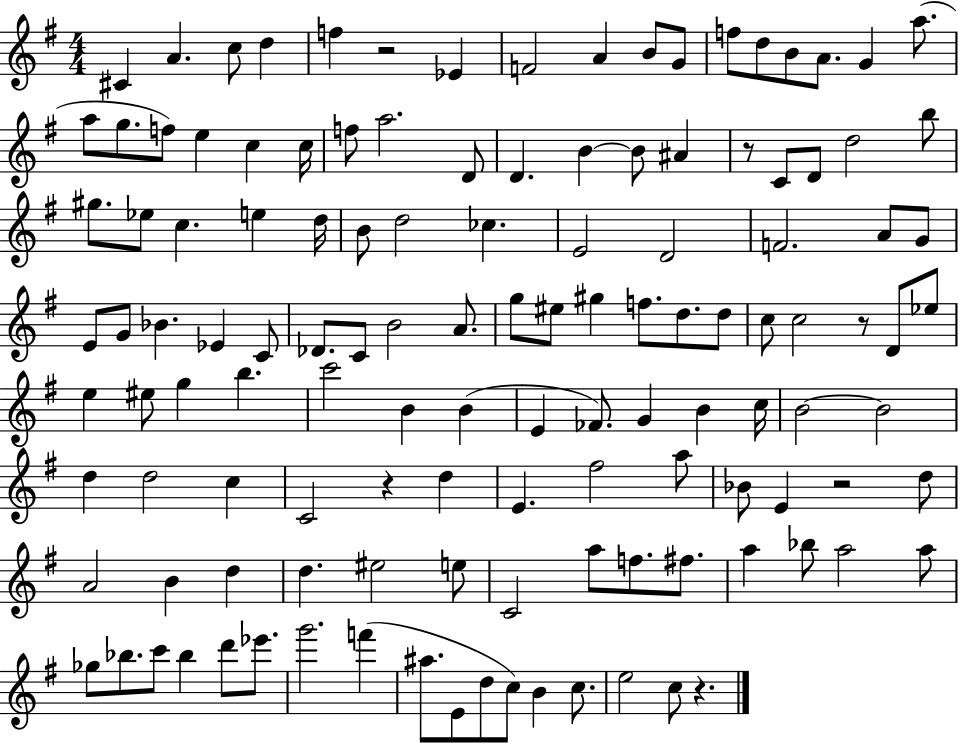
C#4/q A4/q. C5/e D5/q F5/q R/h Eb4/q F4/h A4/q B4/e G4/e F5/e D5/e B4/e A4/e. G4/q A5/e. A5/e G5/e. F5/e E5/q C5/q C5/s F5/e A5/h. D4/e D4/q. B4/q B4/e A#4/q R/e C4/e D4/e D5/h B5/e G#5/e. Eb5/e C5/q. E5/q D5/s B4/e D5/h Cb5/q. E4/h D4/h F4/h. A4/e G4/e E4/e G4/e Bb4/q. Eb4/q C4/e Db4/e. C4/e B4/h A4/e. G5/e E#5/e G#5/q F5/e. D5/e. D5/e C5/e C5/h R/e D4/e Eb5/e E5/q E#5/e G5/q B5/q. C6/h B4/q B4/q E4/q Fb4/e. G4/q B4/q C5/s B4/h B4/h D5/q D5/h C5/q C4/h R/q D5/q E4/q. F#5/h A5/e Bb4/e E4/q R/h D5/e A4/h B4/q D5/q D5/q. E#5/h E5/e C4/h A5/e F5/e. F#5/e. A5/q Bb5/e A5/h A5/e Gb5/e Bb5/e. C6/e Bb5/q D6/e Eb6/e. G6/h. F6/q A#5/e. E4/e D5/e C5/e B4/q C5/e. E5/h C5/e R/q.